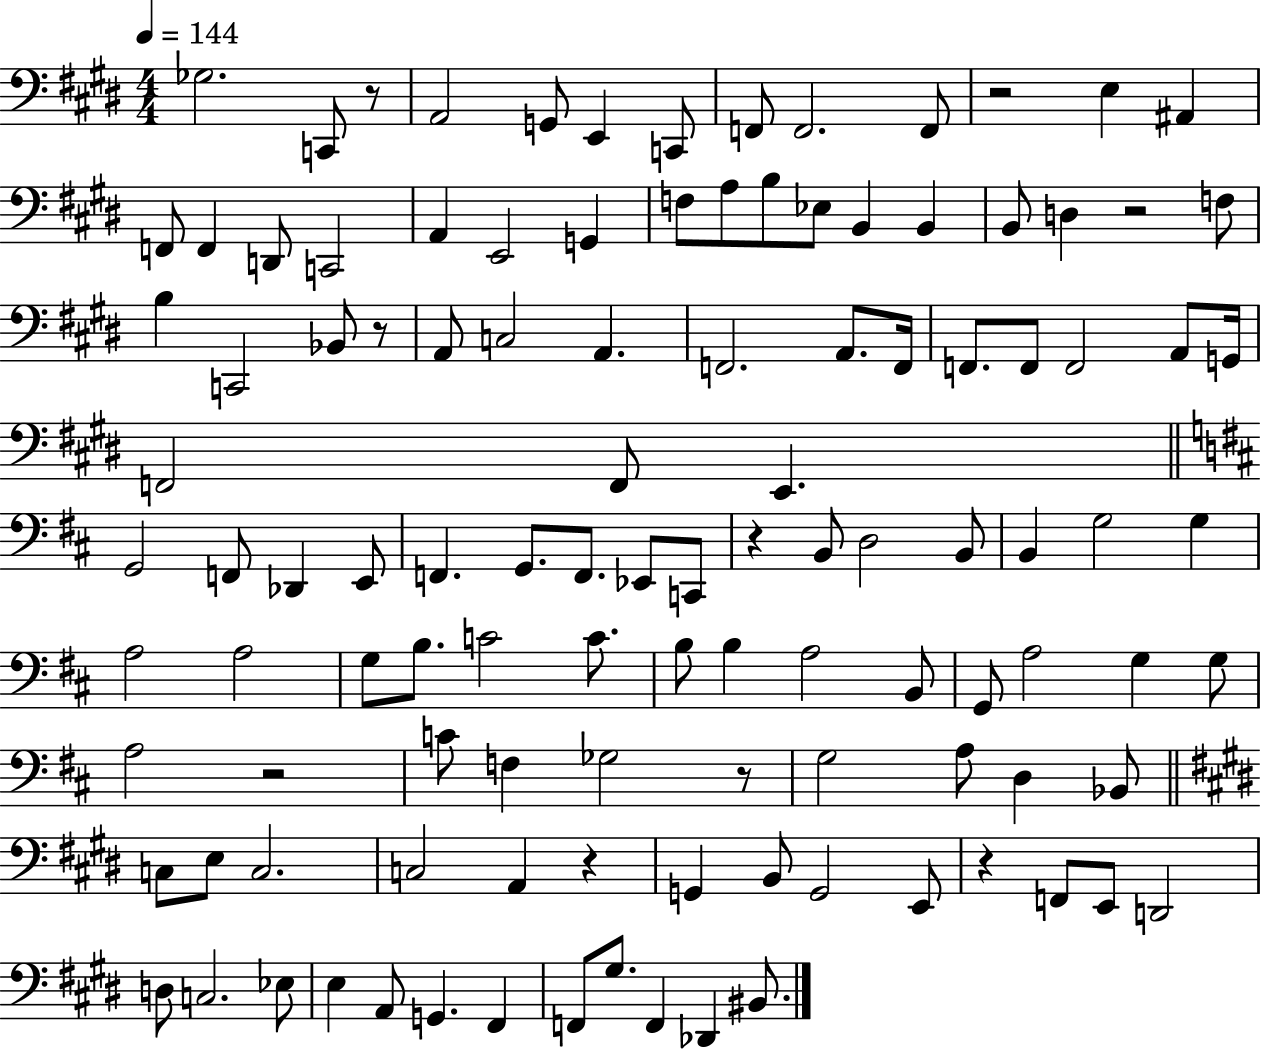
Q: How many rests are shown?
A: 9